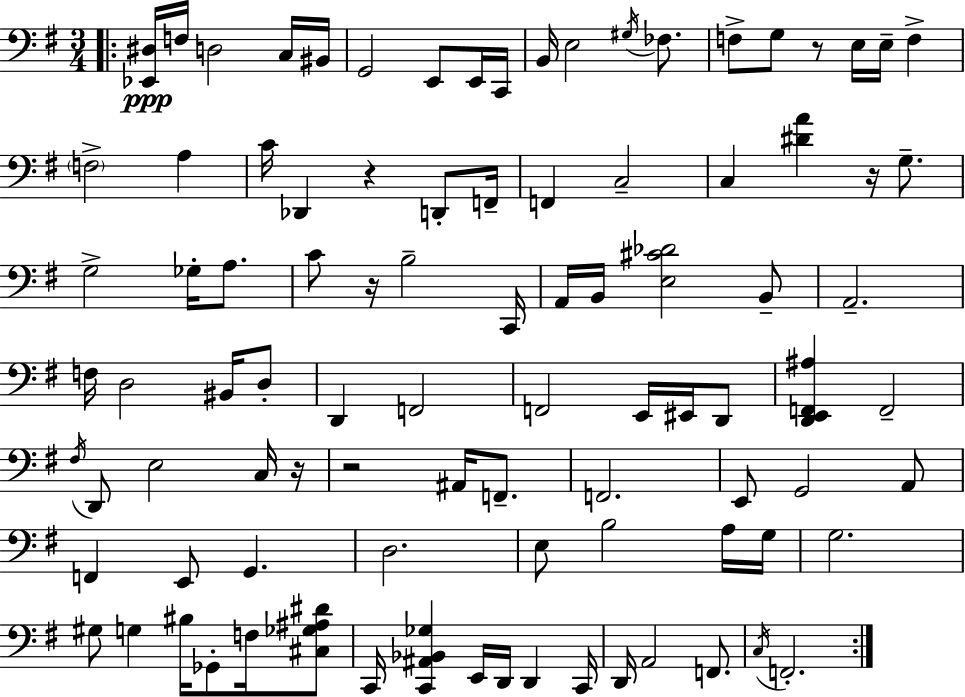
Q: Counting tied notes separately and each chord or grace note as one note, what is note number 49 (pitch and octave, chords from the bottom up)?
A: E#2